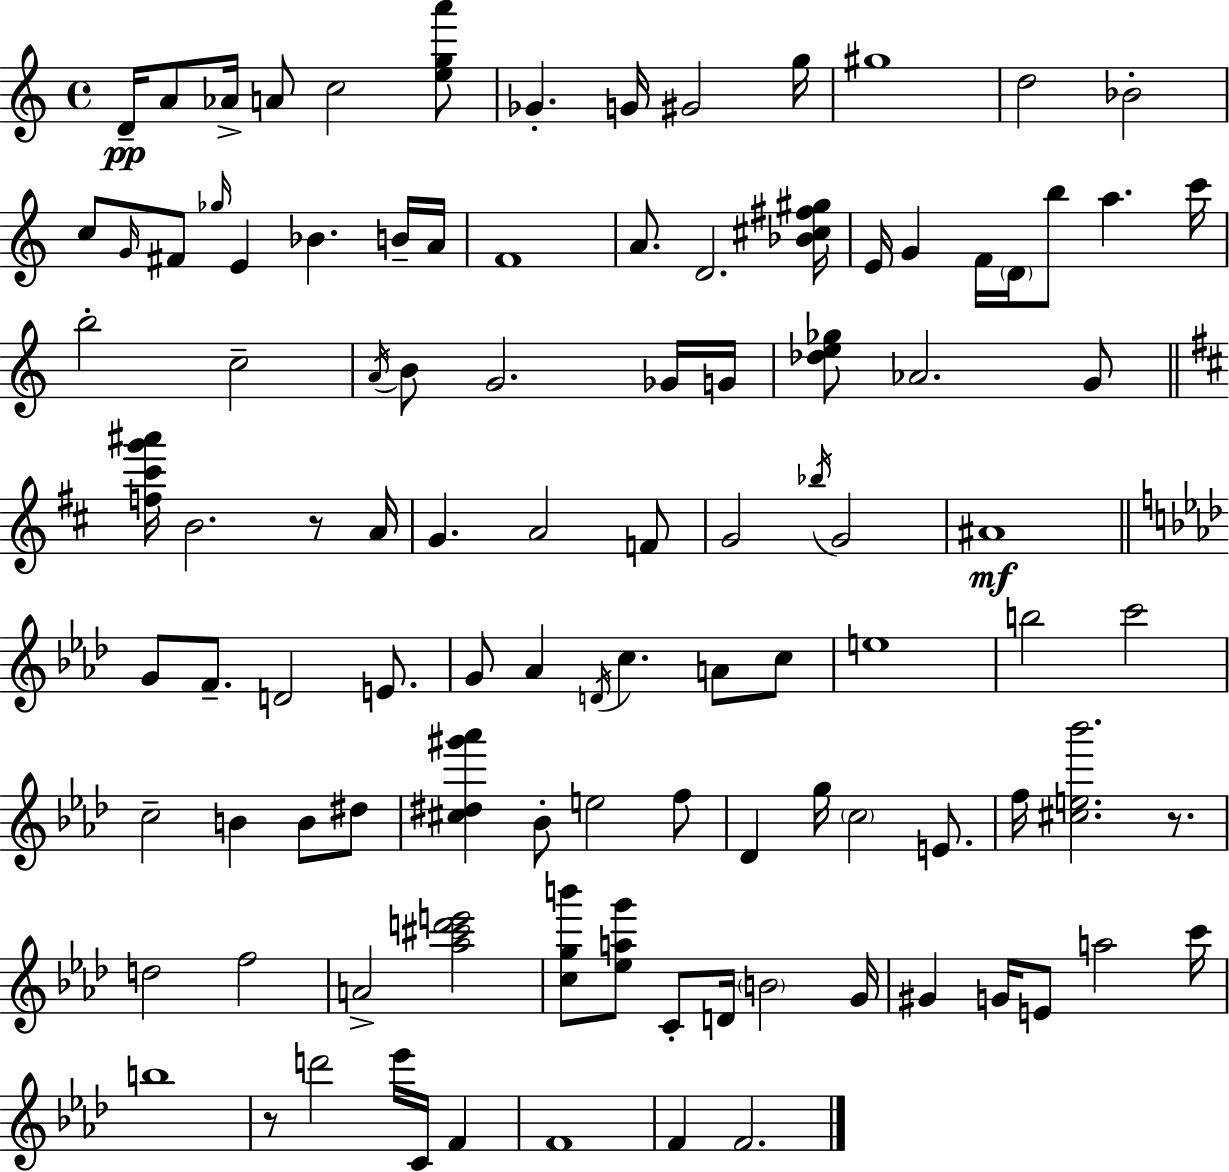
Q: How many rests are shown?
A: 3